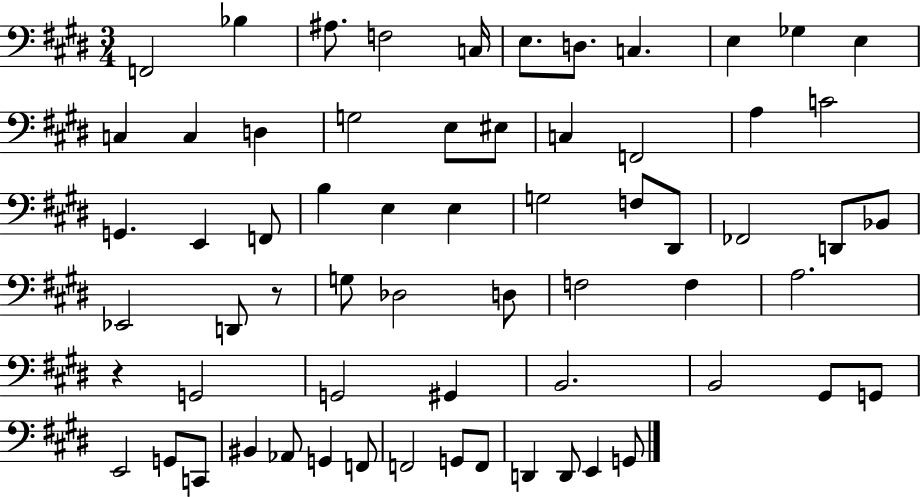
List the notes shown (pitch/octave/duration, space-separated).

F2/h Bb3/q A#3/e. F3/h C3/s E3/e. D3/e. C3/q. E3/q Gb3/q E3/q C3/q C3/q D3/q G3/h E3/e E#3/e C3/q F2/h A3/q C4/h G2/q. E2/q F2/e B3/q E3/q E3/q G3/h F3/e D#2/e Fb2/h D2/e Bb2/e Eb2/h D2/e R/e G3/e Db3/h D3/e F3/h F3/q A3/h. R/q G2/h G2/h G#2/q B2/h. B2/h G#2/e G2/e E2/h G2/e C2/e B#2/q Ab2/e G2/q F2/e F2/h G2/e F2/e D2/q D2/e E2/q G2/e